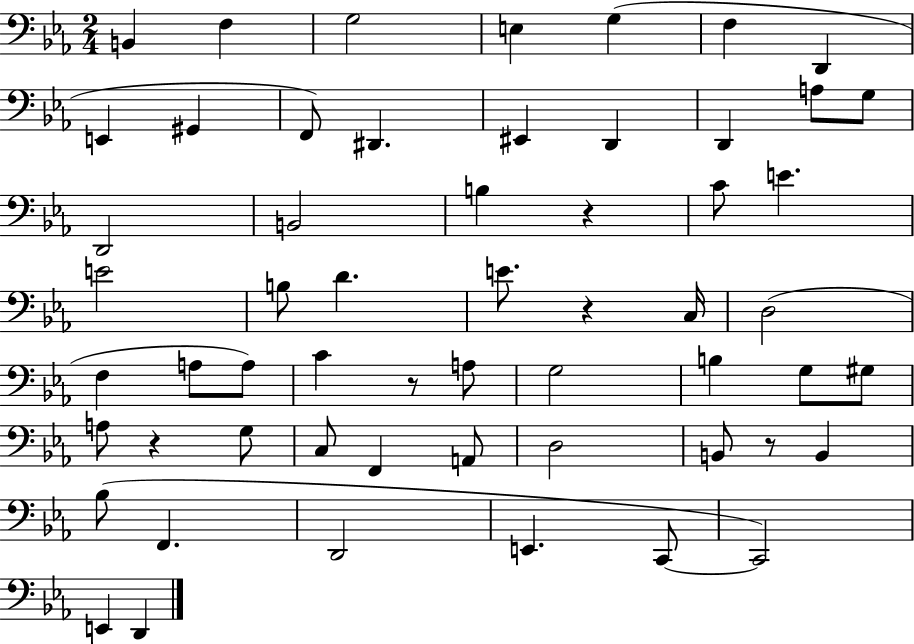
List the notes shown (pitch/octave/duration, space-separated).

B2/q F3/q G3/h E3/q G3/q F3/q D2/q E2/q G#2/q F2/e D#2/q. E#2/q D2/q D2/q A3/e G3/e D2/h B2/h B3/q R/q C4/e E4/q. E4/h B3/e D4/q. E4/e. R/q C3/s D3/h F3/q A3/e A3/e C4/q R/e A3/e G3/h B3/q G3/e G#3/e A3/e R/q G3/e C3/e F2/q A2/e D3/h B2/e R/e B2/q Bb3/e F2/q. D2/h E2/q. C2/e C2/h E2/q D2/q